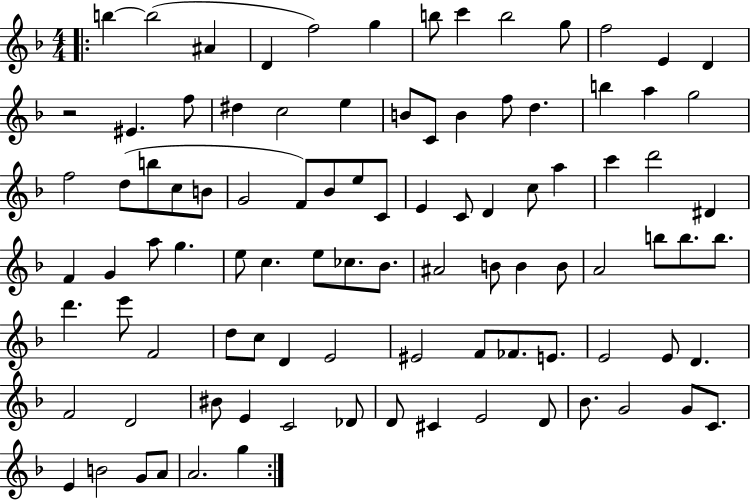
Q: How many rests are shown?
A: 1